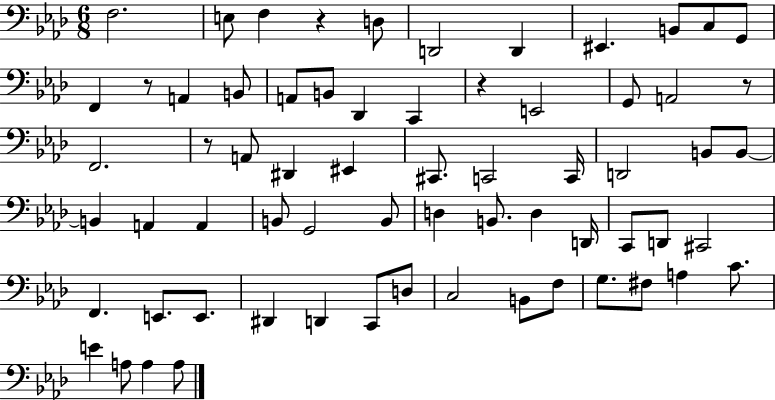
{
  \clef bass
  \numericTimeSignature
  \time 6/8
  \key aes \major
  f2. | e8 f4 r4 d8 | d,2 d,4 | eis,4. b,8 c8 g,8 | \break f,4 r8 a,4 b,8 | a,8 b,8 des,4 c,4 | r4 e,2 | g,8 a,2 r8 | \break f,2. | r8 a,8 dis,4 eis,4 | cis,8. c,2 c,16 | d,2 b,8 b,8~ | \break b,4 a,4 a,4 | b,8 g,2 b,8 | d4 b,8. d4 d,16 | c,8 d,8 cis,2 | \break f,4. e,8. e,8. | dis,4 d,4 c,8 d8 | c2 b,8 f8 | g8. fis8 a4 c'8. | \break e'4 a8 a4 a8 | \bar "|."
}